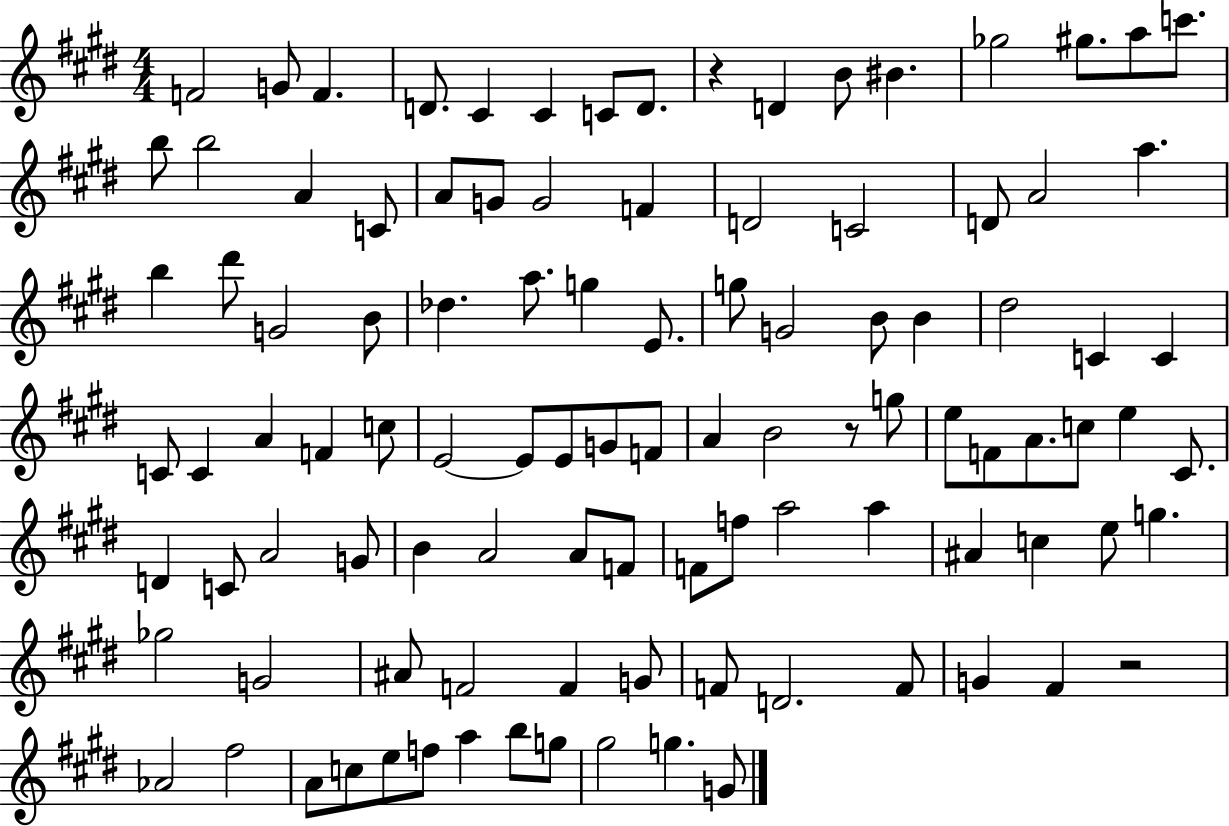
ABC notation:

X:1
T:
M:4/4
L:1/8
K:E
=F4 =G =F3 | =D3/2 C2 C2 =C =D3/2 | z2 =D2 B ^B3 | _g4 ^g3/2 a =c'3/2 |
b b4 A2 =C | A =G =G4 =F2 | =D4 =C4 | =D A4 a3 |
b2 d' =G4 B | _d3 a3/2 =g2 E3/2 | =g =G4 B B2 | d4 =C2 =C2 |
=C =C2 A2 =F2 =c | E4- E E =G =F | A2 B4 z =g | e =F A3/2 =c e2 ^C3/2 |
=D2 =C A4 =G | B2 A4 A =F | =F =f a4 a2 | ^A2 =c2 e =g3 |
_g4 =G4 | ^A =F4 =F2 =G | =F =D6 =F | =G2 F2 z4 |
_A4 f4 | A =c e =f a2 b =g | g4 =g3 =G |]